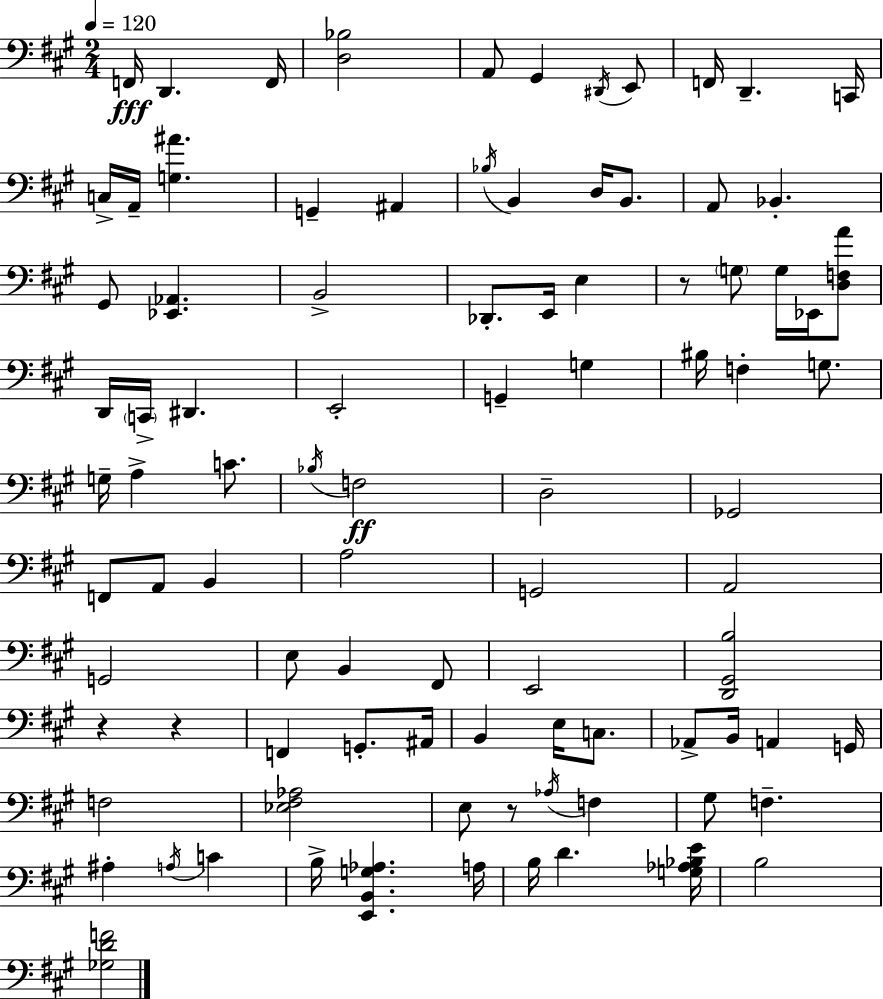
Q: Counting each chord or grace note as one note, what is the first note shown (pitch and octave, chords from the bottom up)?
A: F2